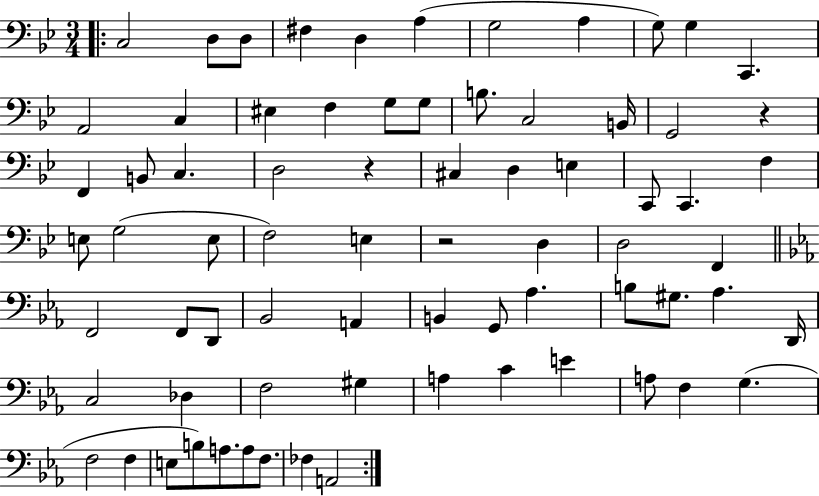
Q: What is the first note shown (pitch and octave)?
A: C3